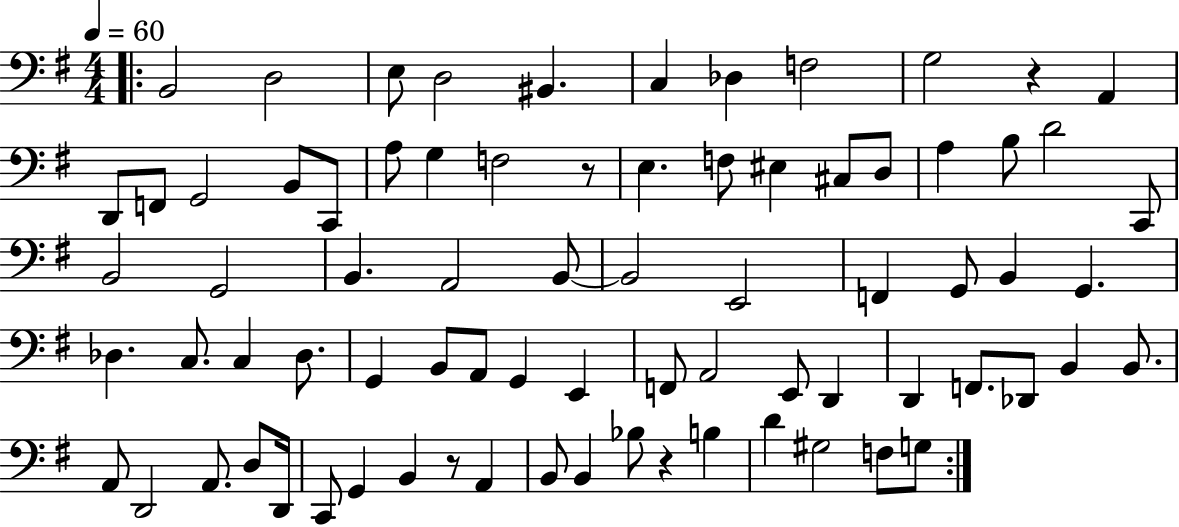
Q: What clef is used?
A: bass